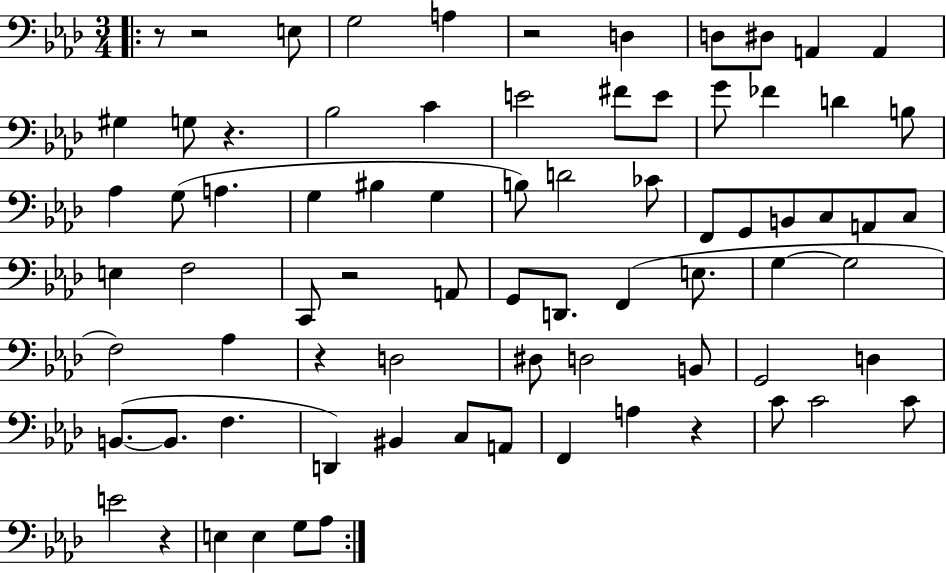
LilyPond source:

{
  \clef bass
  \numericTimeSignature
  \time 3/4
  \key aes \major
  \repeat volta 2 { \bar ".|:" r8 r2 e8 | g2 a4 | r2 d4 | d8 dis8 a,4 a,4 | \break gis4 g8 r4. | bes2 c'4 | e'2 fis'8 e'8 | g'8 fes'4 d'4 b8 | \break aes4 g8( a4. | g4 bis4 g4 | b8) d'2 ces'8 | f,8 g,8 b,8 c8 a,8 c8 | \break e4 f2 | c,8 r2 a,8 | g,8 d,8. f,4( e8. | g4~ g2 | \break f2) aes4 | r4 d2 | dis8 d2 b,8 | g,2 d4 | \break b,8.~( b,8. f4. | d,4) bis,4 c8 a,8 | f,4 a4 r4 | c'8 c'2 c'8 | \break e'2 r4 | e4 e4 g8 aes8 | }
}